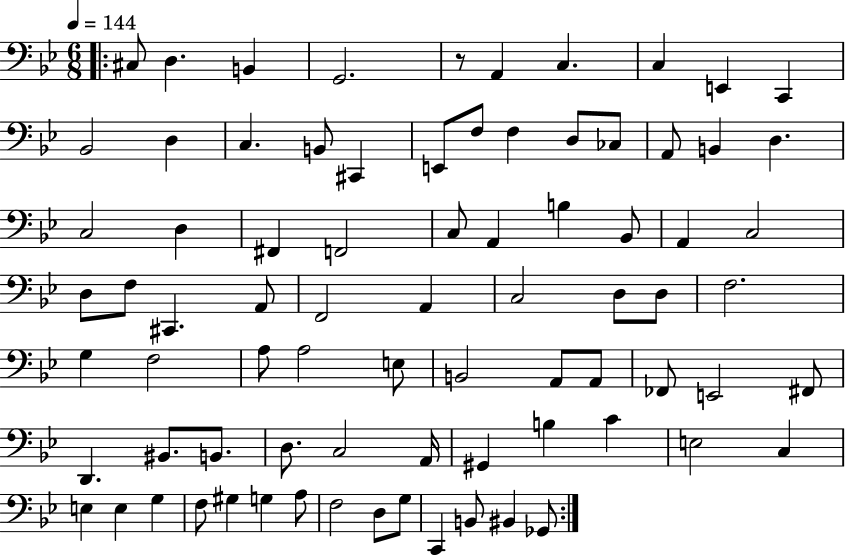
{
  \clef bass
  \numericTimeSignature
  \time 6/8
  \key bes \major
  \tempo 4 = 144
  \repeat volta 2 { \bar ".|:" cis8 d4. b,4 | g,2. | r8 a,4 c4. | c4 e,4 c,4 | \break bes,2 d4 | c4. b,8 cis,4 | e,8 f8 f4 d8 ces8 | a,8 b,4 d4. | \break c2 d4 | fis,4 f,2 | c8 a,4 b4 bes,8 | a,4 c2 | \break d8 f8 cis,4. a,8 | f,2 a,4 | c2 d8 d8 | f2. | \break g4 f2 | a8 a2 e8 | b,2 a,8 a,8 | fes,8 e,2 fis,8 | \break d,4. bis,8. b,8. | d8. c2 a,16 | gis,4 b4 c'4 | e2 c4 | \break e4 e4 g4 | f8 gis4 g4 a8 | f2 d8 g8 | c,4 b,8 bis,4 ges,8 | \break }
}